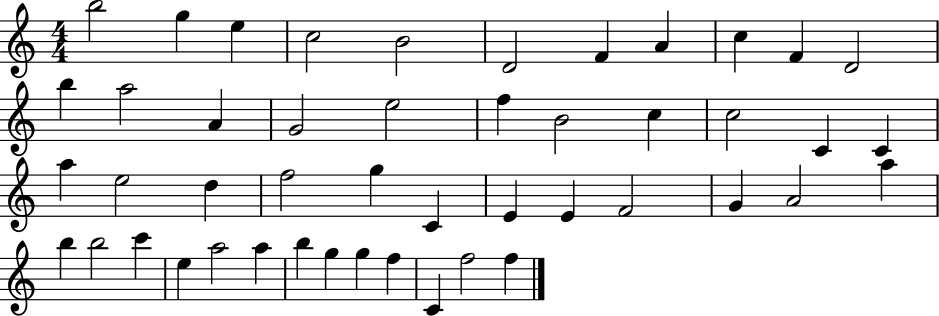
B5/h G5/q E5/q C5/h B4/h D4/h F4/q A4/q C5/q F4/q D4/h B5/q A5/h A4/q G4/h E5/h F5/q B4/h C5/q C5/h C4/q C4/q A5/q E5/h D5/q F5/h G5/q C4/q E4/q E4/q F4/h G4/q A4/h A5/q B5/q B5/h C6/q E5/q A5/h A5/q B5/q G5/q G5/q F5/q C4/q F5/h F5/q